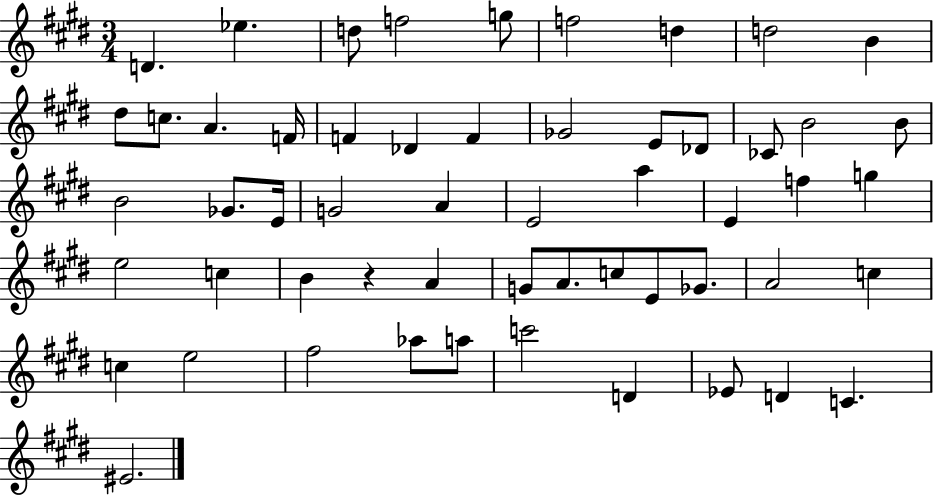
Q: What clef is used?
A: treble